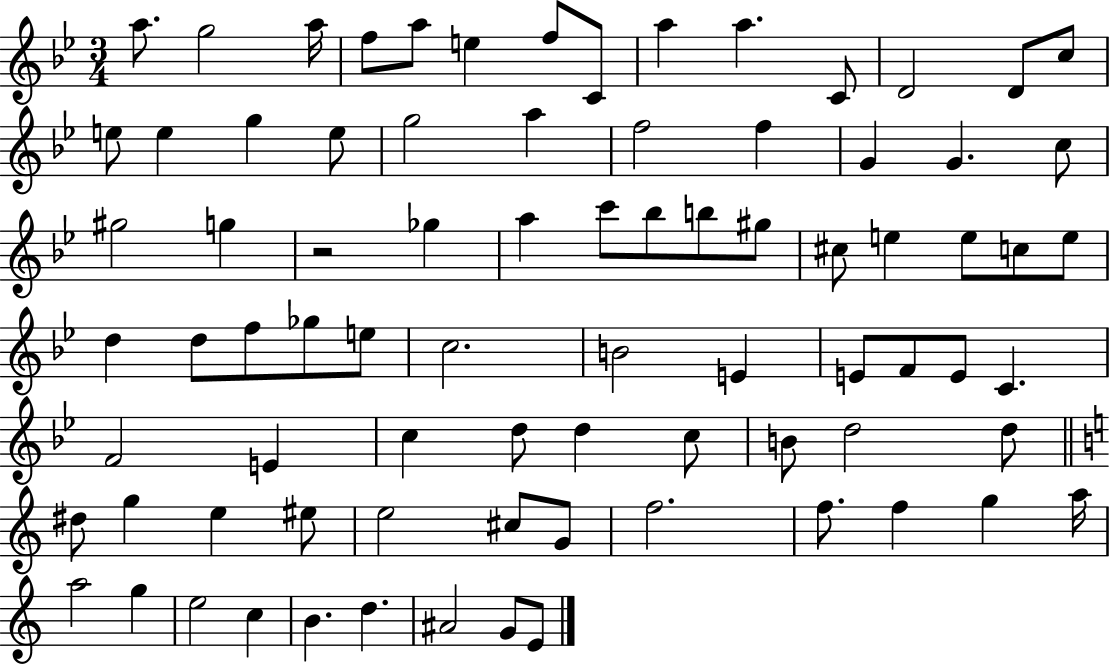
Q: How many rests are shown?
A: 1